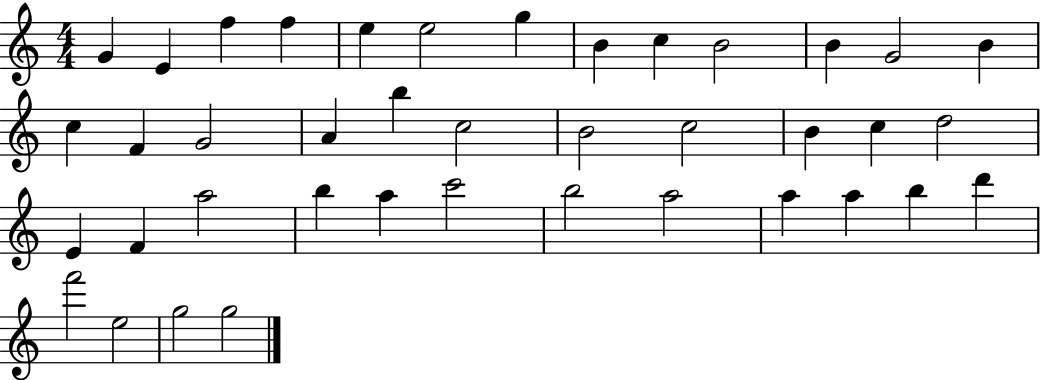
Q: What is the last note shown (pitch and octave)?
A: G5